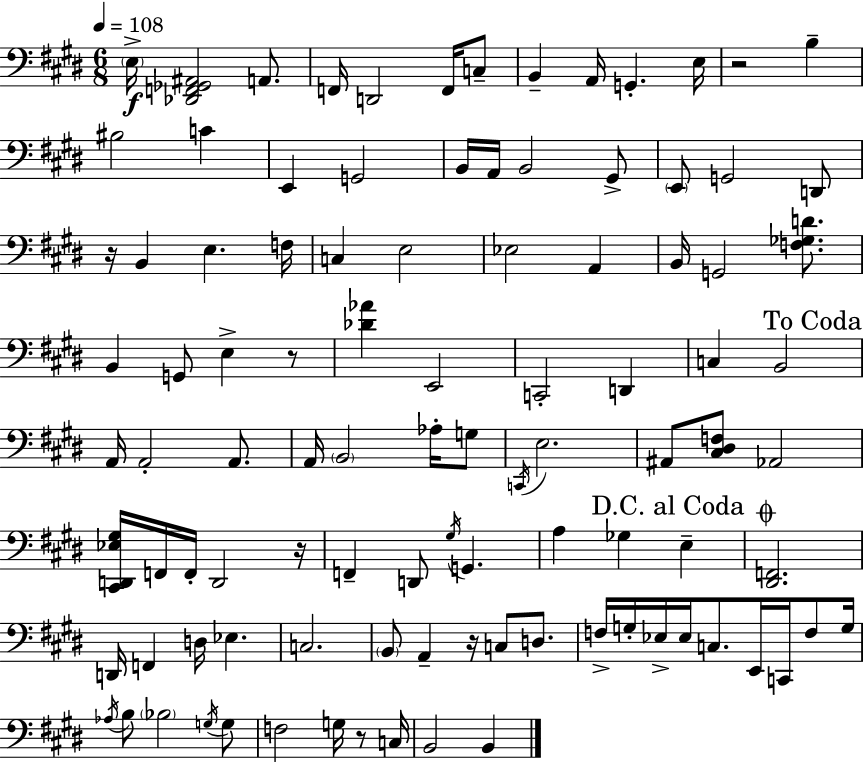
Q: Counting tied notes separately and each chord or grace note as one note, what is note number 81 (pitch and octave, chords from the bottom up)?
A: E2